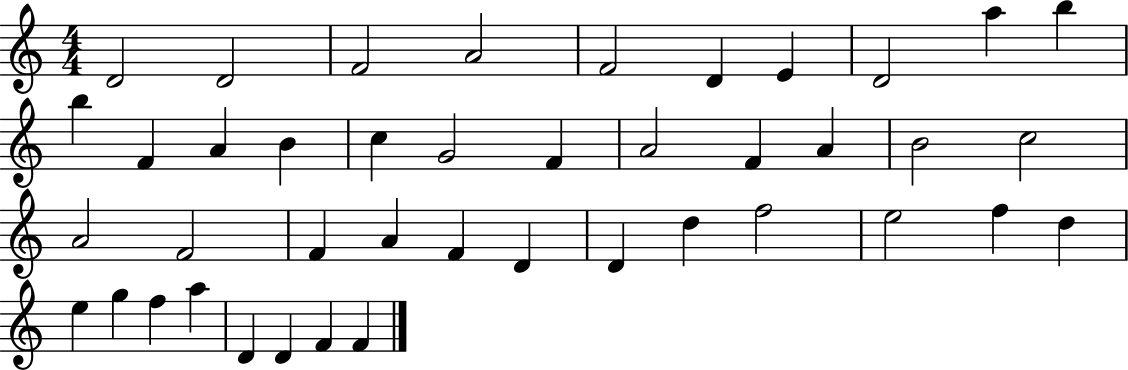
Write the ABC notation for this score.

X:1
T:
M:4/4
L:1/8
K:C
D4 D4 | F4 A4 | F4 D2 E2 | D4 a2 b2 |
b2 F2 A2 B2 | c2 G4 F2 | A4 F2 A2 | B4 c4 |
A4 F4 | F2 A2 F2 D2 | D2 d2 f4 | e4 f2 d2 |
e2 g2 f2 a2 | D2 D2 F2 F2 |]